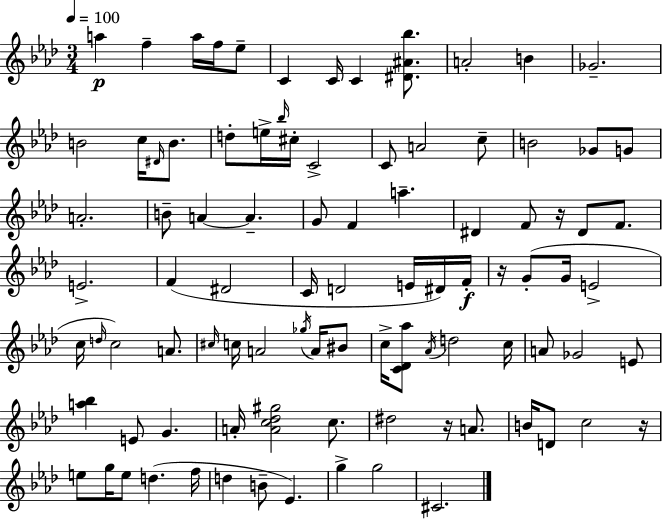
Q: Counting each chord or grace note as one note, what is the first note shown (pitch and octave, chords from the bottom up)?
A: A5